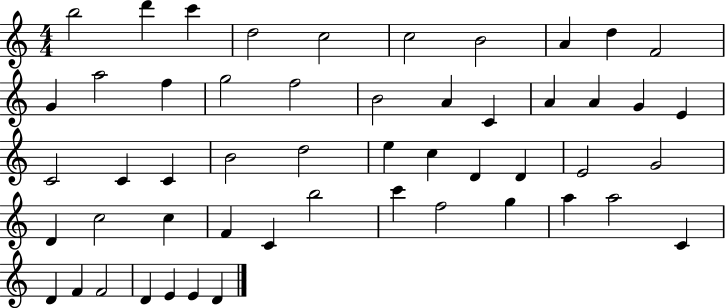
X:1
T:
M:4/4
L:1/8
K:C
b4 d'2 c'2 | d4 c4 | c4 B4 | A2 d2 F4 |
G2 a4 f2 | g4 f4 | B4 A2 C2 | A2 A2 G2 E2 |
C4 C2 C2 | B4 d4 | e2 c2 D2 D2 | E4 G4 |
D2 c4 c2 | F2 C2 b4 | c'2 f4 g2 | a2 a4 C2 |
D2 F2 F4 | D2 E2 E2 D2 |]